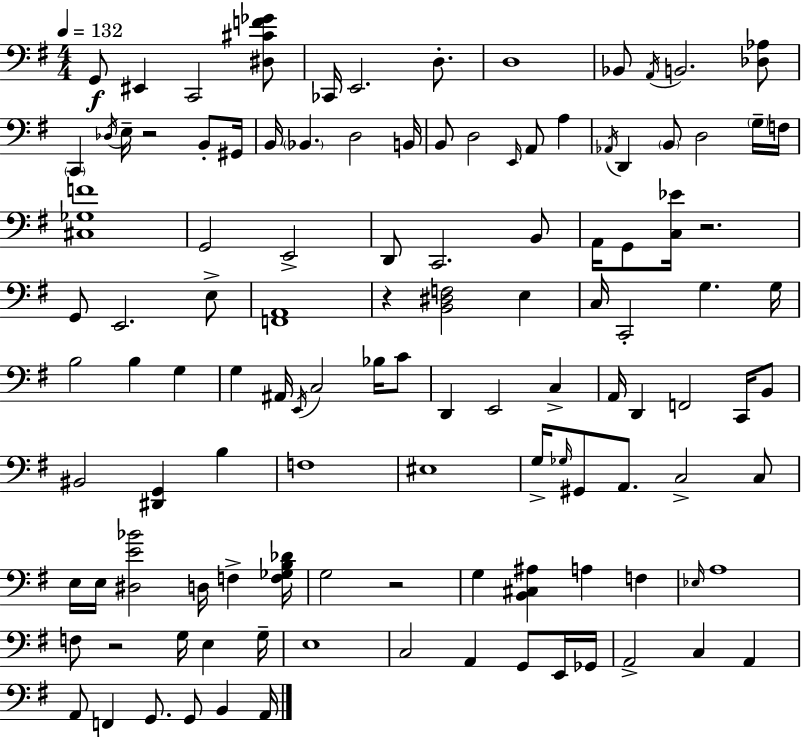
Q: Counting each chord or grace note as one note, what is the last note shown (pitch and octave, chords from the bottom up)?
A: A2